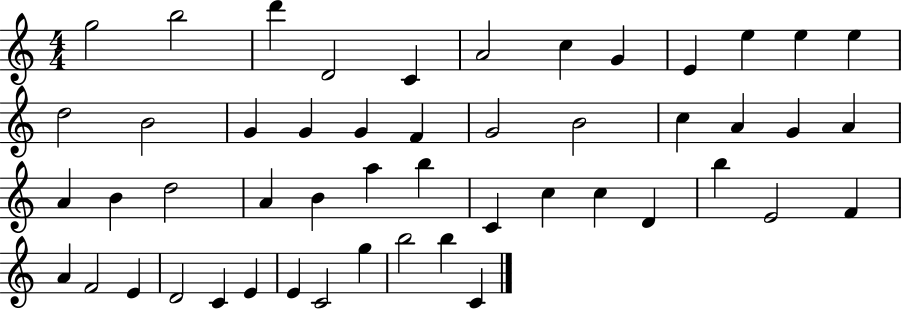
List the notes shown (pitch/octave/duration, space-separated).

G5/h B5/h D6/q D4/h C4/q A4/h C5/q G4/q E4/q E5/q E5/q E5/q D5/h B4/h G4/q G4/q G4/q F4/q G4/h B4/h C5/q A4/q G4/q A4/q A4/q B4/q D5/h A4/q B4/q A5/q B5/q C4/q C5/q C5/q D4/q B5/q E4/h F4/q A4/q F4/h E4/q D4/h C4/q E4/q E4/q C4/h G5/q B5/h B5/q C4/q